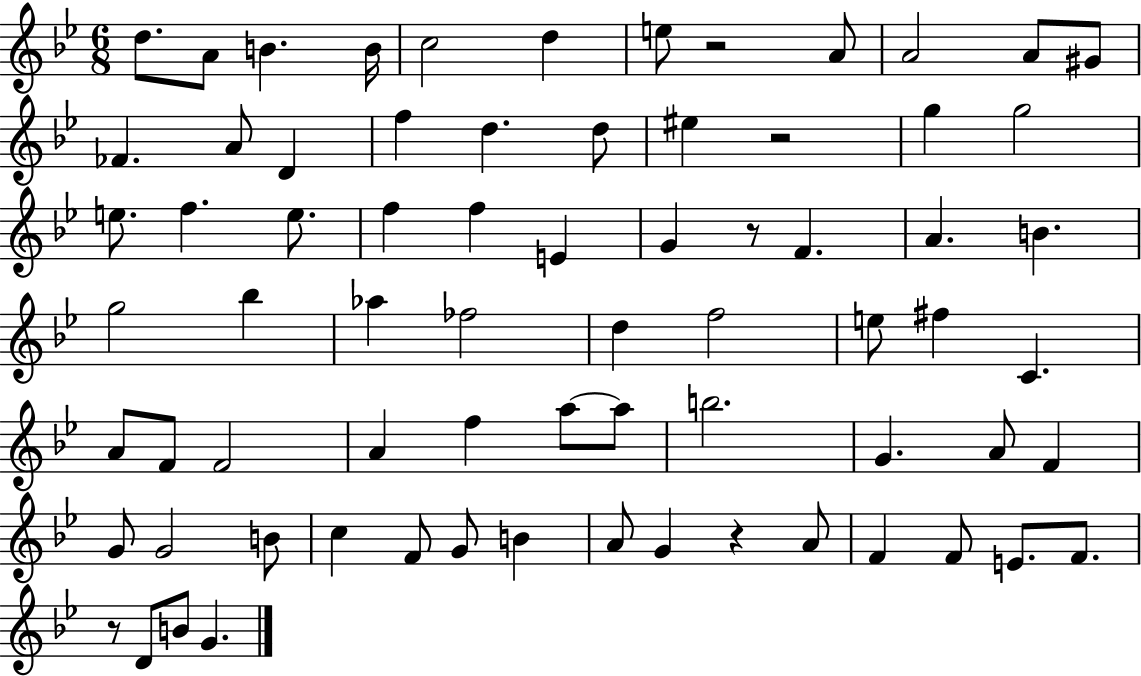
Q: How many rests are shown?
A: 5